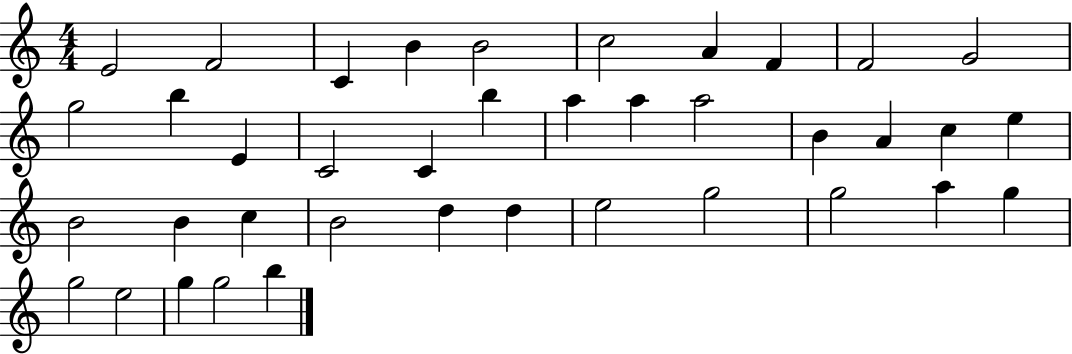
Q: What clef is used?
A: treble